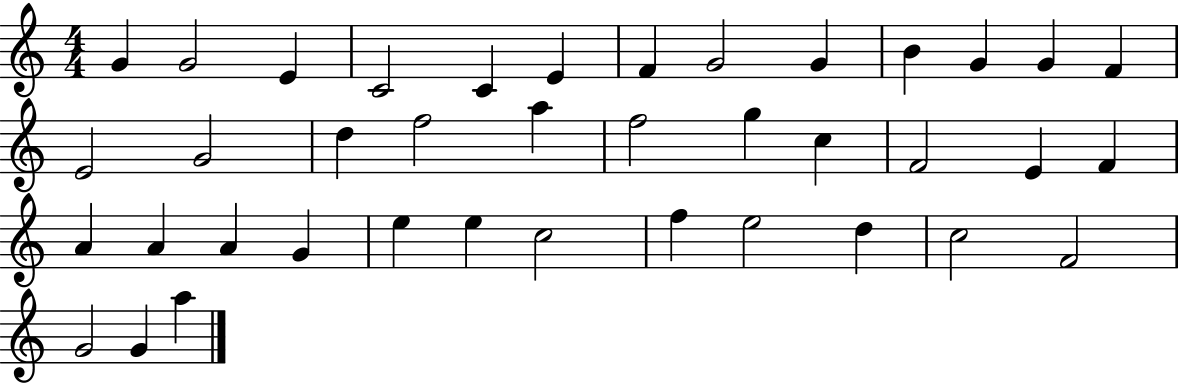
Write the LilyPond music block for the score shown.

{
  \clef treble
  \numericTimeSignature
  \time 4/4
  \key c \major
  g'4 g'2 e'4 | c'2 c'4 e'4 | f'4 g'2 g'4 | b'4 g'4 g'4 f'4 | \break e'2 g'2 | d''4 f''2 a''4 | f''2 g''4 c''4 | f'2 e'4 f'4 | \break a'4 a'4 a'4 g'4 | e''4 e''4 c''2 | f''4 e''2 d''4 | c''2 f'2 | \break g'2 g'4 a''4 | \bar "|."
}